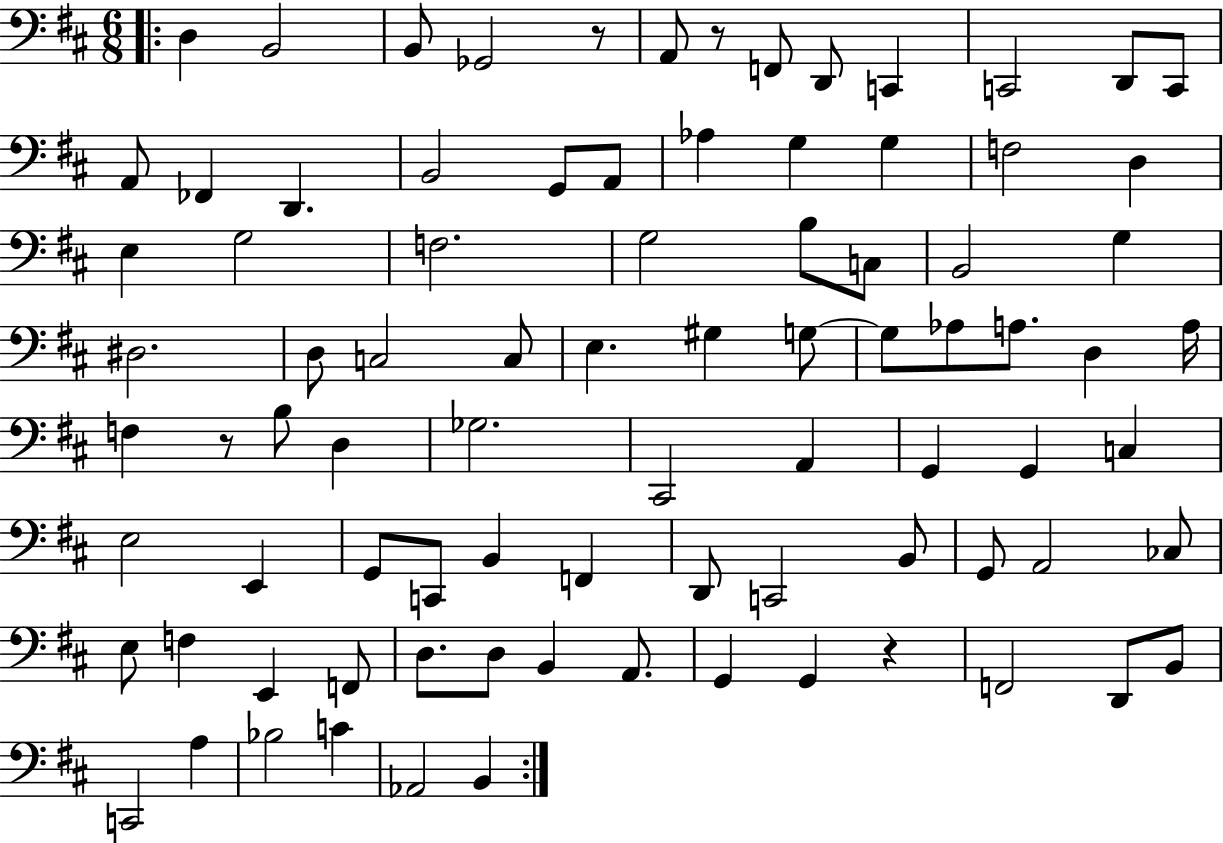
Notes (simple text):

D3/q B2/h B2/e Gb2/h R/e A2/e R/e F2/e D2/e C2/q C2/h D2/e C2/e A2/e Fb2/q D2/q. B2/h G2/e A2/e Ab3/q G3/q G3/q F3/h D3/q E3/q G3/h F3/h. G3/h B3/e C3/e B2/h G3/q D#3/h. D3/e C3/h C3/e E3/q. G#3/q G3/e G3/e Ab3/e A3/e. D3/q A3/s F3/q R/e B3/e D3/q Gb3/h. C#2/h A2/q G2/q G2/q C3/q E3/h E2/q G2/e C2/e B2/q F2/q D2/e C2/h B2/e G2/e A2/h Cb3/e E3/e F3/q E2/q F2/e D3/e. D3/e B2/q A2/e. G2/q G2/q R/q F2/h D2/e B2/e C2/h A3/q Bb3/h C4/q Ab2/h B2/q